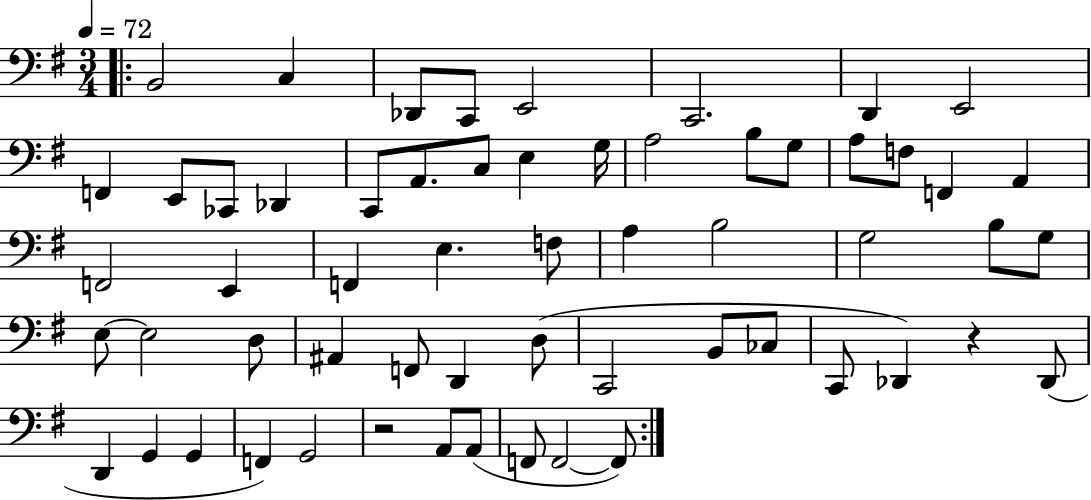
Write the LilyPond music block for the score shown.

{
  \clef bass
  \numericTimeSignature
  \time 3/4
  \key g \major
  \tempo 4 = 72
  \repeat volta 2 { \bar ".|:" b,2 c4 | des,8 c,8 e,2 | c,2. | d,4 e,2 | \break f,4 e,8 ces,8 des,4 | c,8 a,8. c8 e4 g16 | a2 b8 g8 | a8 f8 f,4 a,4 | \break f,2 e,4 | f,4 e4. f8 | a4 b2 | g2 b8 g8 | \break e8~ e2 d8 | ais,4 f,8 d,4 d8( | c,2 b,8 ces8 | c,8 des,4) r4 des,8( | \break d,4 g,4 g,4 | f,4) g,2 | r2 a,8 a,8( | f,8 f,2~ f,8) | \break }
}